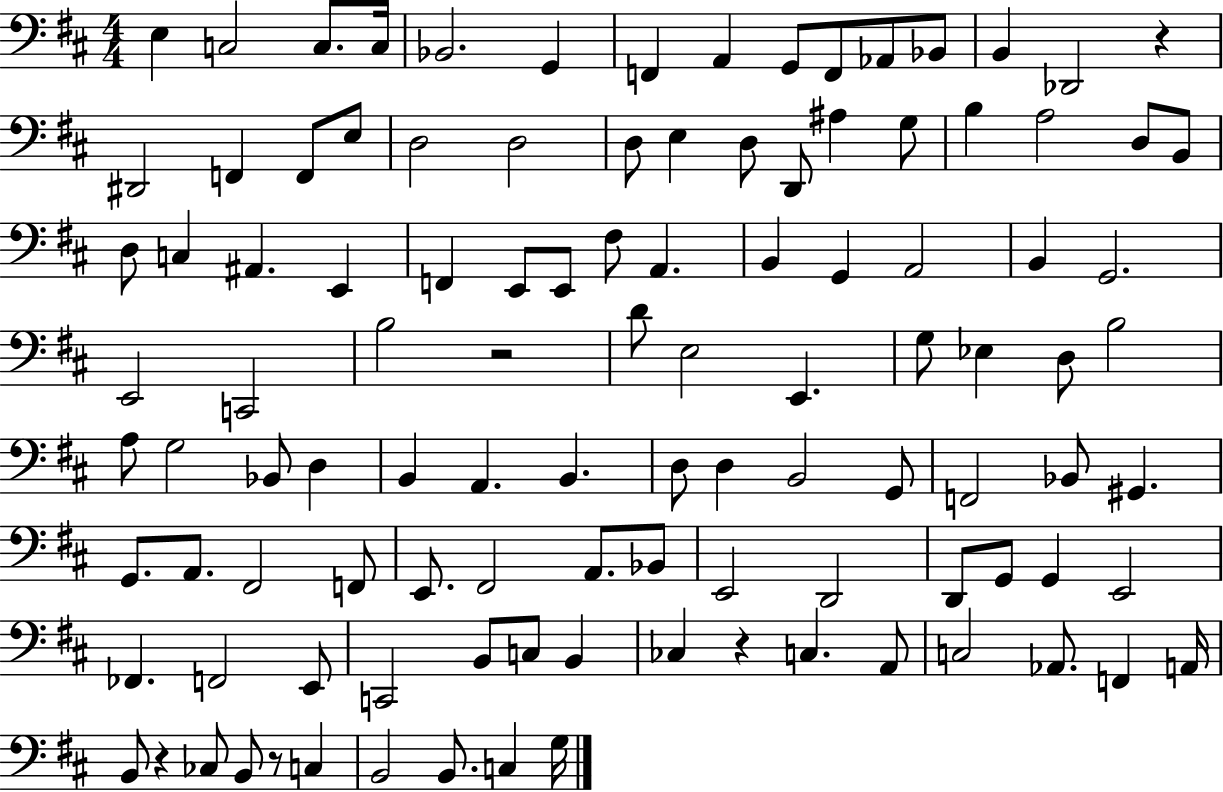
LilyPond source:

{
  \clef bass
  \numericTimeSignature
  \time 4/4
  \key d \major
  e4 c2 c8. c16 | bes,2. g,4 | f,4 a,4 g,8 f,8 aes,8 bes,8 | b,4 des,2 r4 | \break dis,2 f,4 f,8 e8 | d2 d2 | d8 e4 d8 d,8 ais4 g8 | b4 a2 d8 b,8 | \break d8 c4 ais,4. e,4 | f,4 e,8 e,8 fis8 a,4. | b,4 g,4 a,2 | b,4 g,2. | \break e,2 c,2 | b2 r2 | d'8 e2 e,4. | g8 ees4 d8 b2 | \break a8 g2 bes,8 d4 | b,4 a,4. b,4. | d8 d4 b,2 g,8 | f,2 bes,8 gis,4. | \break g,8. a,8. fis,2 f,8 | e,8. fis,2 a,8. bes,8 | e,2 d,2 | d,8 g,8 g,4 e,2 | \break fes,4. f,2 e,8 | c,2 b,8 c8 b,4 | ces4 r4 c4. a,8 | c2 aes,8. f,4 a,16 | \break b,8 r4 ces8 b,8 r8 c4 | b,2 b,8. c4 g16 | \bar "|."
}